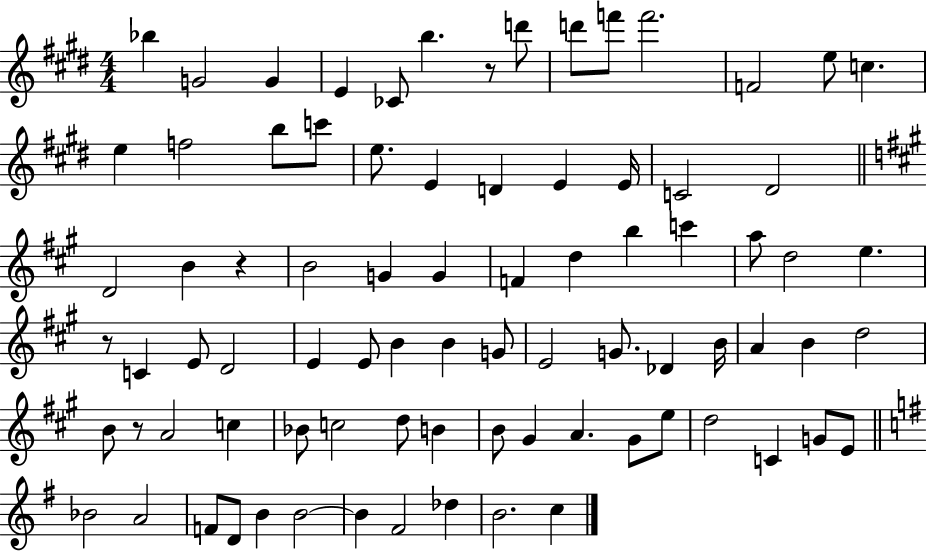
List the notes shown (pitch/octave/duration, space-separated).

Bb5/q G4/h G4/q E4/q Cb4/e B5/q. R/e D6/e D6/e F6/e F6/h. F4/h E5/e C5/q. E5/q F5/h B5/e C6/e E5/e. E4/q D4/q E4/q E4/s C4/h D#4/h D4/h B4/q R/q B4/h G4/q G4/q F4/q D5/q B5/q C6/q A5/e D5/h E5/q. R/e C4/q E4/e D4/h E4/q E4/e B4/q B4/q G4/e E4/h G4/e. Db4/q B4/s A4/q B4/q D5/h B4/e R/e A4/h C5/q Bb4/e C5/h D5/e B4/q B4/e G#4/q A4/q. G#4/e E5/e D5/h C4/q G4/e E4/e Bb4/h A4/h F4/e D4/e B4/q B4/h B4/q F#4/h Db5/q B4/h. C5/q